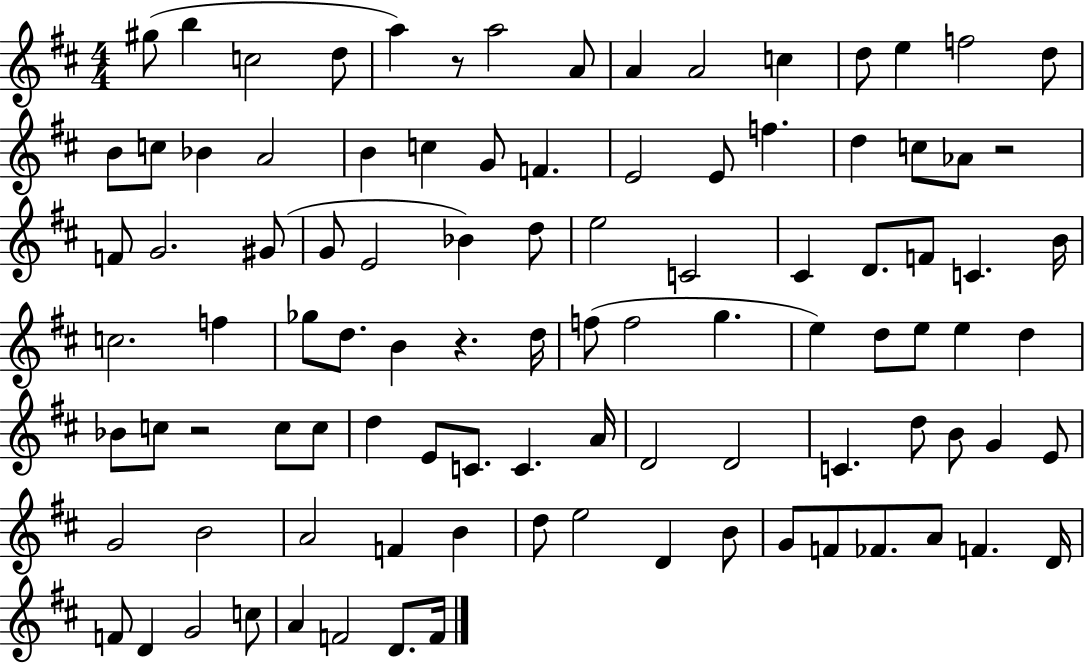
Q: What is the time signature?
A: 4/4